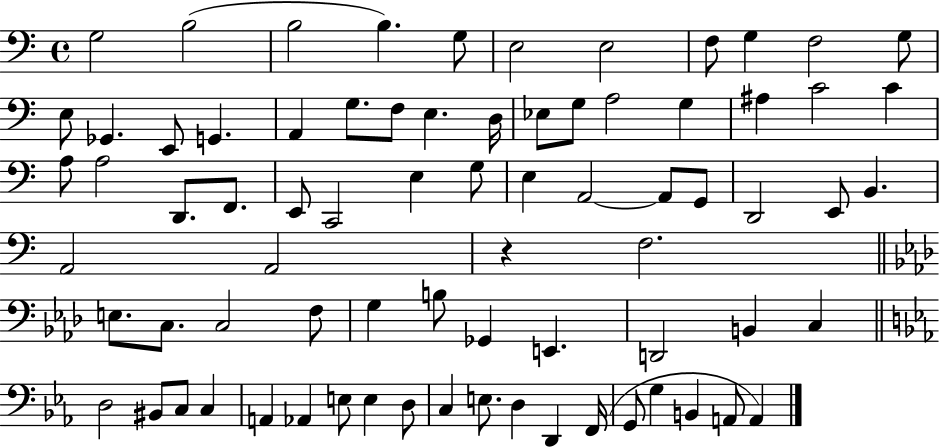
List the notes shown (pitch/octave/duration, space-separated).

G3/h B3/h B3/h B3/q. G3/e E3/h E3/h F3/e G3/q F3/h G3/e E3/e Gb2/q. E2/e G2/q. A2/q G3/e. F3/e E3/q. D3/s Eb3/e G3/e A3/h G3/q A#3/q C4/h C4/q A3/e A3/h D2/e. F2/e. E2/e C2/h E3/q G3/e E3/q A2/h A2/e G2/e D2/h E2/e B2/q. A2/h A2/h R/q F3/h. E3/e. C3/e. C3/h F3/e G3/q B3/e Gb2/q E2/q. D2/h B2/q C3/q D3/h B#2/e C3/e C3/q A2/q Ab2/q E3/e E3/q D3/e C3/q E3/e. D3/q D2/q F2/s G2/e G3/q B2/q A2/e A2/q